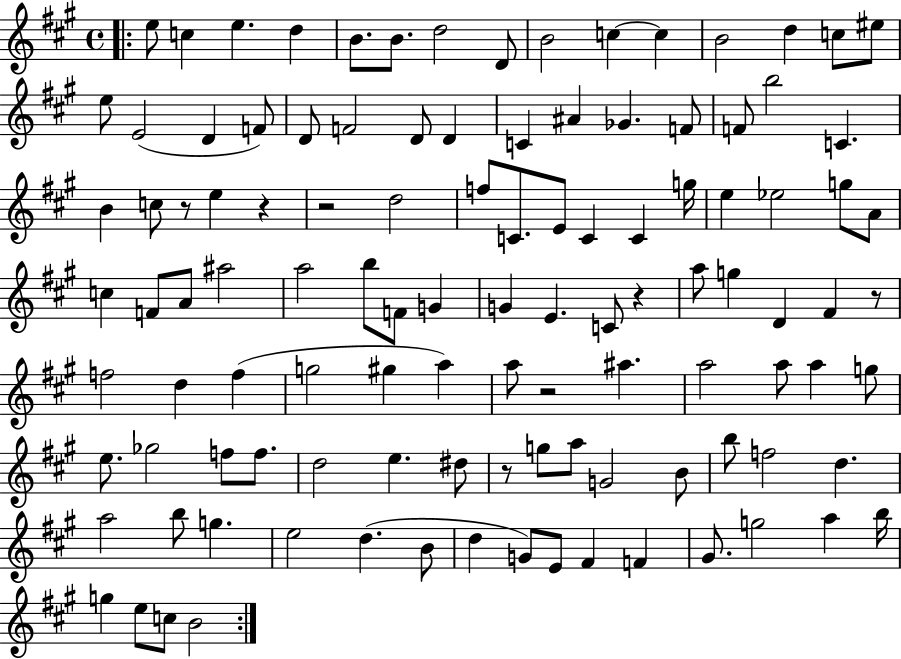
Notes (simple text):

E5/e C5/q E5/q. D5/q B4/e. B4/e. D5/h D4/e B4/h C5/q C5/q B4/h D5/q C5/e E#5/e E5/e E4/h D4/q F4/e D4/e F4/h D4/e D4/q C4/q A#4/q Gb4/q. F4/e F4/e B5/h C4/q. B4/q C5/e R/e E5/q R/q R/h D5/h F5/e C4/e. E4/e C4/q C4/q G5/s E5/q Eb5/h G5/e A4/e C5/q F4/e A4/e A#5/h A5/h B5/e F4/e G4/q G4/q E4/q. C4/e R/q A5/e G5/q D4/q F#4/q R/e F5/h D5/q F5/q G5/h G#5/q A5/q A5/e R/h A#5/q. A5/h A5/e A5/q G5/e E5/e. Gb5/h F5/e F5/e. D5/h E5/q. D#5/e R/e G5/e A5/e G4/h B4/e B5/e F5/h D5/q. A5/h B5/e G5/q. E5/h D5/q. B4/e D5/q G4/e E4/e F#4/q F4/q G#4/e. G5/h A5/q B5/s G5/q E5/e C5/e B4/h